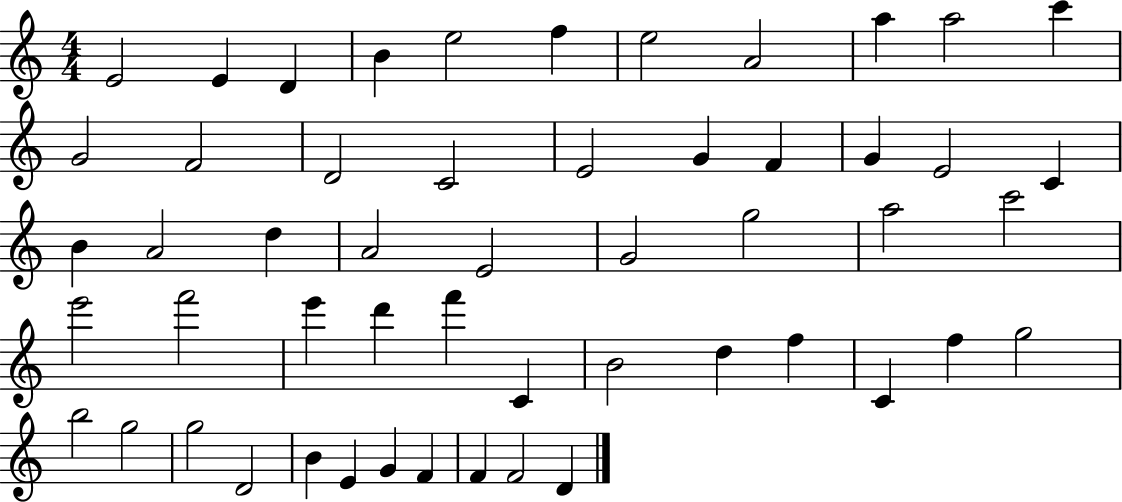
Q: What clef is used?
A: treble